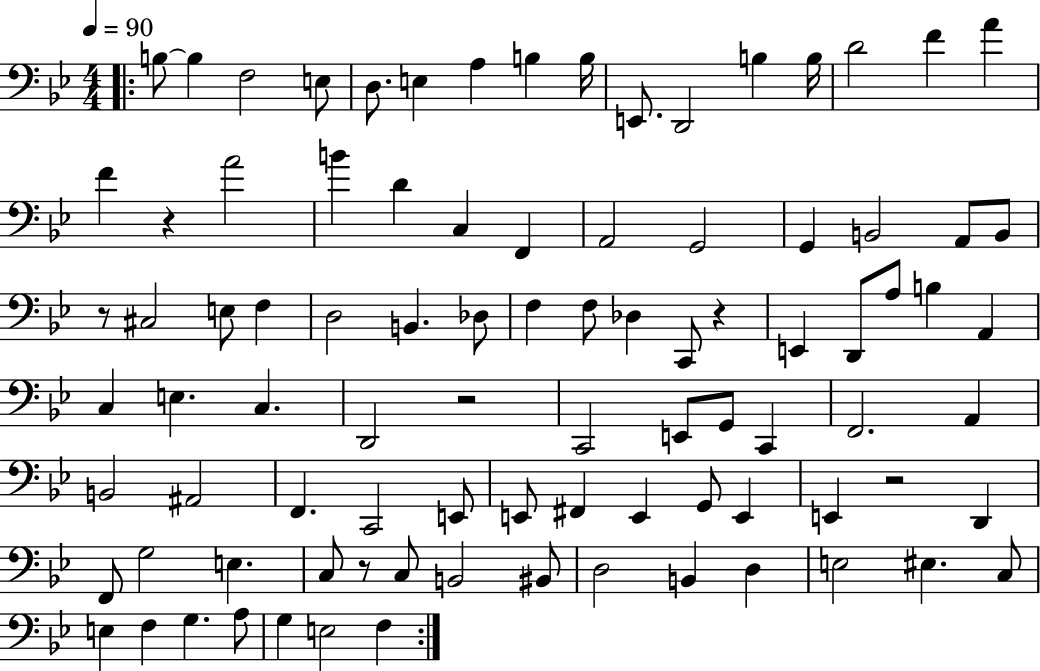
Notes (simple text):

B3/e B3/q F3/h E3/e D3/e. E3/q A3/q B3/q B3/s E2/e. D2/h B3/q B3/s D4/h F4/q A4/q F4/q R/q A4/h B4/q D4/q C3/q F2/q A2/h G2/h G2/q B2/h A2/e B2/e R/e C#3/h E3/e F3/q D3/h B2/q. Db3/e F3/q F3/e Db3/q C2/e R/q E2/q D2/e A3/e B3/q A2/q C3/q E3/q. C3/q. D2/h R/h C2/h E2/e G2/e C2/q F2/h. A2/q B2/h A#2/h F2/q. C2/h E2/e E2/e F#2/q E2/q G2/e E2/q E2/q R/h D2/q F2/e G3/h E3/q. C3/e R/e C3/e B2/h B#2/e D3/h B2/q D3/q E3/h E#3/q. C3/e E3/q F3/q G3/q. A3/e G3/q E3/h F3/q